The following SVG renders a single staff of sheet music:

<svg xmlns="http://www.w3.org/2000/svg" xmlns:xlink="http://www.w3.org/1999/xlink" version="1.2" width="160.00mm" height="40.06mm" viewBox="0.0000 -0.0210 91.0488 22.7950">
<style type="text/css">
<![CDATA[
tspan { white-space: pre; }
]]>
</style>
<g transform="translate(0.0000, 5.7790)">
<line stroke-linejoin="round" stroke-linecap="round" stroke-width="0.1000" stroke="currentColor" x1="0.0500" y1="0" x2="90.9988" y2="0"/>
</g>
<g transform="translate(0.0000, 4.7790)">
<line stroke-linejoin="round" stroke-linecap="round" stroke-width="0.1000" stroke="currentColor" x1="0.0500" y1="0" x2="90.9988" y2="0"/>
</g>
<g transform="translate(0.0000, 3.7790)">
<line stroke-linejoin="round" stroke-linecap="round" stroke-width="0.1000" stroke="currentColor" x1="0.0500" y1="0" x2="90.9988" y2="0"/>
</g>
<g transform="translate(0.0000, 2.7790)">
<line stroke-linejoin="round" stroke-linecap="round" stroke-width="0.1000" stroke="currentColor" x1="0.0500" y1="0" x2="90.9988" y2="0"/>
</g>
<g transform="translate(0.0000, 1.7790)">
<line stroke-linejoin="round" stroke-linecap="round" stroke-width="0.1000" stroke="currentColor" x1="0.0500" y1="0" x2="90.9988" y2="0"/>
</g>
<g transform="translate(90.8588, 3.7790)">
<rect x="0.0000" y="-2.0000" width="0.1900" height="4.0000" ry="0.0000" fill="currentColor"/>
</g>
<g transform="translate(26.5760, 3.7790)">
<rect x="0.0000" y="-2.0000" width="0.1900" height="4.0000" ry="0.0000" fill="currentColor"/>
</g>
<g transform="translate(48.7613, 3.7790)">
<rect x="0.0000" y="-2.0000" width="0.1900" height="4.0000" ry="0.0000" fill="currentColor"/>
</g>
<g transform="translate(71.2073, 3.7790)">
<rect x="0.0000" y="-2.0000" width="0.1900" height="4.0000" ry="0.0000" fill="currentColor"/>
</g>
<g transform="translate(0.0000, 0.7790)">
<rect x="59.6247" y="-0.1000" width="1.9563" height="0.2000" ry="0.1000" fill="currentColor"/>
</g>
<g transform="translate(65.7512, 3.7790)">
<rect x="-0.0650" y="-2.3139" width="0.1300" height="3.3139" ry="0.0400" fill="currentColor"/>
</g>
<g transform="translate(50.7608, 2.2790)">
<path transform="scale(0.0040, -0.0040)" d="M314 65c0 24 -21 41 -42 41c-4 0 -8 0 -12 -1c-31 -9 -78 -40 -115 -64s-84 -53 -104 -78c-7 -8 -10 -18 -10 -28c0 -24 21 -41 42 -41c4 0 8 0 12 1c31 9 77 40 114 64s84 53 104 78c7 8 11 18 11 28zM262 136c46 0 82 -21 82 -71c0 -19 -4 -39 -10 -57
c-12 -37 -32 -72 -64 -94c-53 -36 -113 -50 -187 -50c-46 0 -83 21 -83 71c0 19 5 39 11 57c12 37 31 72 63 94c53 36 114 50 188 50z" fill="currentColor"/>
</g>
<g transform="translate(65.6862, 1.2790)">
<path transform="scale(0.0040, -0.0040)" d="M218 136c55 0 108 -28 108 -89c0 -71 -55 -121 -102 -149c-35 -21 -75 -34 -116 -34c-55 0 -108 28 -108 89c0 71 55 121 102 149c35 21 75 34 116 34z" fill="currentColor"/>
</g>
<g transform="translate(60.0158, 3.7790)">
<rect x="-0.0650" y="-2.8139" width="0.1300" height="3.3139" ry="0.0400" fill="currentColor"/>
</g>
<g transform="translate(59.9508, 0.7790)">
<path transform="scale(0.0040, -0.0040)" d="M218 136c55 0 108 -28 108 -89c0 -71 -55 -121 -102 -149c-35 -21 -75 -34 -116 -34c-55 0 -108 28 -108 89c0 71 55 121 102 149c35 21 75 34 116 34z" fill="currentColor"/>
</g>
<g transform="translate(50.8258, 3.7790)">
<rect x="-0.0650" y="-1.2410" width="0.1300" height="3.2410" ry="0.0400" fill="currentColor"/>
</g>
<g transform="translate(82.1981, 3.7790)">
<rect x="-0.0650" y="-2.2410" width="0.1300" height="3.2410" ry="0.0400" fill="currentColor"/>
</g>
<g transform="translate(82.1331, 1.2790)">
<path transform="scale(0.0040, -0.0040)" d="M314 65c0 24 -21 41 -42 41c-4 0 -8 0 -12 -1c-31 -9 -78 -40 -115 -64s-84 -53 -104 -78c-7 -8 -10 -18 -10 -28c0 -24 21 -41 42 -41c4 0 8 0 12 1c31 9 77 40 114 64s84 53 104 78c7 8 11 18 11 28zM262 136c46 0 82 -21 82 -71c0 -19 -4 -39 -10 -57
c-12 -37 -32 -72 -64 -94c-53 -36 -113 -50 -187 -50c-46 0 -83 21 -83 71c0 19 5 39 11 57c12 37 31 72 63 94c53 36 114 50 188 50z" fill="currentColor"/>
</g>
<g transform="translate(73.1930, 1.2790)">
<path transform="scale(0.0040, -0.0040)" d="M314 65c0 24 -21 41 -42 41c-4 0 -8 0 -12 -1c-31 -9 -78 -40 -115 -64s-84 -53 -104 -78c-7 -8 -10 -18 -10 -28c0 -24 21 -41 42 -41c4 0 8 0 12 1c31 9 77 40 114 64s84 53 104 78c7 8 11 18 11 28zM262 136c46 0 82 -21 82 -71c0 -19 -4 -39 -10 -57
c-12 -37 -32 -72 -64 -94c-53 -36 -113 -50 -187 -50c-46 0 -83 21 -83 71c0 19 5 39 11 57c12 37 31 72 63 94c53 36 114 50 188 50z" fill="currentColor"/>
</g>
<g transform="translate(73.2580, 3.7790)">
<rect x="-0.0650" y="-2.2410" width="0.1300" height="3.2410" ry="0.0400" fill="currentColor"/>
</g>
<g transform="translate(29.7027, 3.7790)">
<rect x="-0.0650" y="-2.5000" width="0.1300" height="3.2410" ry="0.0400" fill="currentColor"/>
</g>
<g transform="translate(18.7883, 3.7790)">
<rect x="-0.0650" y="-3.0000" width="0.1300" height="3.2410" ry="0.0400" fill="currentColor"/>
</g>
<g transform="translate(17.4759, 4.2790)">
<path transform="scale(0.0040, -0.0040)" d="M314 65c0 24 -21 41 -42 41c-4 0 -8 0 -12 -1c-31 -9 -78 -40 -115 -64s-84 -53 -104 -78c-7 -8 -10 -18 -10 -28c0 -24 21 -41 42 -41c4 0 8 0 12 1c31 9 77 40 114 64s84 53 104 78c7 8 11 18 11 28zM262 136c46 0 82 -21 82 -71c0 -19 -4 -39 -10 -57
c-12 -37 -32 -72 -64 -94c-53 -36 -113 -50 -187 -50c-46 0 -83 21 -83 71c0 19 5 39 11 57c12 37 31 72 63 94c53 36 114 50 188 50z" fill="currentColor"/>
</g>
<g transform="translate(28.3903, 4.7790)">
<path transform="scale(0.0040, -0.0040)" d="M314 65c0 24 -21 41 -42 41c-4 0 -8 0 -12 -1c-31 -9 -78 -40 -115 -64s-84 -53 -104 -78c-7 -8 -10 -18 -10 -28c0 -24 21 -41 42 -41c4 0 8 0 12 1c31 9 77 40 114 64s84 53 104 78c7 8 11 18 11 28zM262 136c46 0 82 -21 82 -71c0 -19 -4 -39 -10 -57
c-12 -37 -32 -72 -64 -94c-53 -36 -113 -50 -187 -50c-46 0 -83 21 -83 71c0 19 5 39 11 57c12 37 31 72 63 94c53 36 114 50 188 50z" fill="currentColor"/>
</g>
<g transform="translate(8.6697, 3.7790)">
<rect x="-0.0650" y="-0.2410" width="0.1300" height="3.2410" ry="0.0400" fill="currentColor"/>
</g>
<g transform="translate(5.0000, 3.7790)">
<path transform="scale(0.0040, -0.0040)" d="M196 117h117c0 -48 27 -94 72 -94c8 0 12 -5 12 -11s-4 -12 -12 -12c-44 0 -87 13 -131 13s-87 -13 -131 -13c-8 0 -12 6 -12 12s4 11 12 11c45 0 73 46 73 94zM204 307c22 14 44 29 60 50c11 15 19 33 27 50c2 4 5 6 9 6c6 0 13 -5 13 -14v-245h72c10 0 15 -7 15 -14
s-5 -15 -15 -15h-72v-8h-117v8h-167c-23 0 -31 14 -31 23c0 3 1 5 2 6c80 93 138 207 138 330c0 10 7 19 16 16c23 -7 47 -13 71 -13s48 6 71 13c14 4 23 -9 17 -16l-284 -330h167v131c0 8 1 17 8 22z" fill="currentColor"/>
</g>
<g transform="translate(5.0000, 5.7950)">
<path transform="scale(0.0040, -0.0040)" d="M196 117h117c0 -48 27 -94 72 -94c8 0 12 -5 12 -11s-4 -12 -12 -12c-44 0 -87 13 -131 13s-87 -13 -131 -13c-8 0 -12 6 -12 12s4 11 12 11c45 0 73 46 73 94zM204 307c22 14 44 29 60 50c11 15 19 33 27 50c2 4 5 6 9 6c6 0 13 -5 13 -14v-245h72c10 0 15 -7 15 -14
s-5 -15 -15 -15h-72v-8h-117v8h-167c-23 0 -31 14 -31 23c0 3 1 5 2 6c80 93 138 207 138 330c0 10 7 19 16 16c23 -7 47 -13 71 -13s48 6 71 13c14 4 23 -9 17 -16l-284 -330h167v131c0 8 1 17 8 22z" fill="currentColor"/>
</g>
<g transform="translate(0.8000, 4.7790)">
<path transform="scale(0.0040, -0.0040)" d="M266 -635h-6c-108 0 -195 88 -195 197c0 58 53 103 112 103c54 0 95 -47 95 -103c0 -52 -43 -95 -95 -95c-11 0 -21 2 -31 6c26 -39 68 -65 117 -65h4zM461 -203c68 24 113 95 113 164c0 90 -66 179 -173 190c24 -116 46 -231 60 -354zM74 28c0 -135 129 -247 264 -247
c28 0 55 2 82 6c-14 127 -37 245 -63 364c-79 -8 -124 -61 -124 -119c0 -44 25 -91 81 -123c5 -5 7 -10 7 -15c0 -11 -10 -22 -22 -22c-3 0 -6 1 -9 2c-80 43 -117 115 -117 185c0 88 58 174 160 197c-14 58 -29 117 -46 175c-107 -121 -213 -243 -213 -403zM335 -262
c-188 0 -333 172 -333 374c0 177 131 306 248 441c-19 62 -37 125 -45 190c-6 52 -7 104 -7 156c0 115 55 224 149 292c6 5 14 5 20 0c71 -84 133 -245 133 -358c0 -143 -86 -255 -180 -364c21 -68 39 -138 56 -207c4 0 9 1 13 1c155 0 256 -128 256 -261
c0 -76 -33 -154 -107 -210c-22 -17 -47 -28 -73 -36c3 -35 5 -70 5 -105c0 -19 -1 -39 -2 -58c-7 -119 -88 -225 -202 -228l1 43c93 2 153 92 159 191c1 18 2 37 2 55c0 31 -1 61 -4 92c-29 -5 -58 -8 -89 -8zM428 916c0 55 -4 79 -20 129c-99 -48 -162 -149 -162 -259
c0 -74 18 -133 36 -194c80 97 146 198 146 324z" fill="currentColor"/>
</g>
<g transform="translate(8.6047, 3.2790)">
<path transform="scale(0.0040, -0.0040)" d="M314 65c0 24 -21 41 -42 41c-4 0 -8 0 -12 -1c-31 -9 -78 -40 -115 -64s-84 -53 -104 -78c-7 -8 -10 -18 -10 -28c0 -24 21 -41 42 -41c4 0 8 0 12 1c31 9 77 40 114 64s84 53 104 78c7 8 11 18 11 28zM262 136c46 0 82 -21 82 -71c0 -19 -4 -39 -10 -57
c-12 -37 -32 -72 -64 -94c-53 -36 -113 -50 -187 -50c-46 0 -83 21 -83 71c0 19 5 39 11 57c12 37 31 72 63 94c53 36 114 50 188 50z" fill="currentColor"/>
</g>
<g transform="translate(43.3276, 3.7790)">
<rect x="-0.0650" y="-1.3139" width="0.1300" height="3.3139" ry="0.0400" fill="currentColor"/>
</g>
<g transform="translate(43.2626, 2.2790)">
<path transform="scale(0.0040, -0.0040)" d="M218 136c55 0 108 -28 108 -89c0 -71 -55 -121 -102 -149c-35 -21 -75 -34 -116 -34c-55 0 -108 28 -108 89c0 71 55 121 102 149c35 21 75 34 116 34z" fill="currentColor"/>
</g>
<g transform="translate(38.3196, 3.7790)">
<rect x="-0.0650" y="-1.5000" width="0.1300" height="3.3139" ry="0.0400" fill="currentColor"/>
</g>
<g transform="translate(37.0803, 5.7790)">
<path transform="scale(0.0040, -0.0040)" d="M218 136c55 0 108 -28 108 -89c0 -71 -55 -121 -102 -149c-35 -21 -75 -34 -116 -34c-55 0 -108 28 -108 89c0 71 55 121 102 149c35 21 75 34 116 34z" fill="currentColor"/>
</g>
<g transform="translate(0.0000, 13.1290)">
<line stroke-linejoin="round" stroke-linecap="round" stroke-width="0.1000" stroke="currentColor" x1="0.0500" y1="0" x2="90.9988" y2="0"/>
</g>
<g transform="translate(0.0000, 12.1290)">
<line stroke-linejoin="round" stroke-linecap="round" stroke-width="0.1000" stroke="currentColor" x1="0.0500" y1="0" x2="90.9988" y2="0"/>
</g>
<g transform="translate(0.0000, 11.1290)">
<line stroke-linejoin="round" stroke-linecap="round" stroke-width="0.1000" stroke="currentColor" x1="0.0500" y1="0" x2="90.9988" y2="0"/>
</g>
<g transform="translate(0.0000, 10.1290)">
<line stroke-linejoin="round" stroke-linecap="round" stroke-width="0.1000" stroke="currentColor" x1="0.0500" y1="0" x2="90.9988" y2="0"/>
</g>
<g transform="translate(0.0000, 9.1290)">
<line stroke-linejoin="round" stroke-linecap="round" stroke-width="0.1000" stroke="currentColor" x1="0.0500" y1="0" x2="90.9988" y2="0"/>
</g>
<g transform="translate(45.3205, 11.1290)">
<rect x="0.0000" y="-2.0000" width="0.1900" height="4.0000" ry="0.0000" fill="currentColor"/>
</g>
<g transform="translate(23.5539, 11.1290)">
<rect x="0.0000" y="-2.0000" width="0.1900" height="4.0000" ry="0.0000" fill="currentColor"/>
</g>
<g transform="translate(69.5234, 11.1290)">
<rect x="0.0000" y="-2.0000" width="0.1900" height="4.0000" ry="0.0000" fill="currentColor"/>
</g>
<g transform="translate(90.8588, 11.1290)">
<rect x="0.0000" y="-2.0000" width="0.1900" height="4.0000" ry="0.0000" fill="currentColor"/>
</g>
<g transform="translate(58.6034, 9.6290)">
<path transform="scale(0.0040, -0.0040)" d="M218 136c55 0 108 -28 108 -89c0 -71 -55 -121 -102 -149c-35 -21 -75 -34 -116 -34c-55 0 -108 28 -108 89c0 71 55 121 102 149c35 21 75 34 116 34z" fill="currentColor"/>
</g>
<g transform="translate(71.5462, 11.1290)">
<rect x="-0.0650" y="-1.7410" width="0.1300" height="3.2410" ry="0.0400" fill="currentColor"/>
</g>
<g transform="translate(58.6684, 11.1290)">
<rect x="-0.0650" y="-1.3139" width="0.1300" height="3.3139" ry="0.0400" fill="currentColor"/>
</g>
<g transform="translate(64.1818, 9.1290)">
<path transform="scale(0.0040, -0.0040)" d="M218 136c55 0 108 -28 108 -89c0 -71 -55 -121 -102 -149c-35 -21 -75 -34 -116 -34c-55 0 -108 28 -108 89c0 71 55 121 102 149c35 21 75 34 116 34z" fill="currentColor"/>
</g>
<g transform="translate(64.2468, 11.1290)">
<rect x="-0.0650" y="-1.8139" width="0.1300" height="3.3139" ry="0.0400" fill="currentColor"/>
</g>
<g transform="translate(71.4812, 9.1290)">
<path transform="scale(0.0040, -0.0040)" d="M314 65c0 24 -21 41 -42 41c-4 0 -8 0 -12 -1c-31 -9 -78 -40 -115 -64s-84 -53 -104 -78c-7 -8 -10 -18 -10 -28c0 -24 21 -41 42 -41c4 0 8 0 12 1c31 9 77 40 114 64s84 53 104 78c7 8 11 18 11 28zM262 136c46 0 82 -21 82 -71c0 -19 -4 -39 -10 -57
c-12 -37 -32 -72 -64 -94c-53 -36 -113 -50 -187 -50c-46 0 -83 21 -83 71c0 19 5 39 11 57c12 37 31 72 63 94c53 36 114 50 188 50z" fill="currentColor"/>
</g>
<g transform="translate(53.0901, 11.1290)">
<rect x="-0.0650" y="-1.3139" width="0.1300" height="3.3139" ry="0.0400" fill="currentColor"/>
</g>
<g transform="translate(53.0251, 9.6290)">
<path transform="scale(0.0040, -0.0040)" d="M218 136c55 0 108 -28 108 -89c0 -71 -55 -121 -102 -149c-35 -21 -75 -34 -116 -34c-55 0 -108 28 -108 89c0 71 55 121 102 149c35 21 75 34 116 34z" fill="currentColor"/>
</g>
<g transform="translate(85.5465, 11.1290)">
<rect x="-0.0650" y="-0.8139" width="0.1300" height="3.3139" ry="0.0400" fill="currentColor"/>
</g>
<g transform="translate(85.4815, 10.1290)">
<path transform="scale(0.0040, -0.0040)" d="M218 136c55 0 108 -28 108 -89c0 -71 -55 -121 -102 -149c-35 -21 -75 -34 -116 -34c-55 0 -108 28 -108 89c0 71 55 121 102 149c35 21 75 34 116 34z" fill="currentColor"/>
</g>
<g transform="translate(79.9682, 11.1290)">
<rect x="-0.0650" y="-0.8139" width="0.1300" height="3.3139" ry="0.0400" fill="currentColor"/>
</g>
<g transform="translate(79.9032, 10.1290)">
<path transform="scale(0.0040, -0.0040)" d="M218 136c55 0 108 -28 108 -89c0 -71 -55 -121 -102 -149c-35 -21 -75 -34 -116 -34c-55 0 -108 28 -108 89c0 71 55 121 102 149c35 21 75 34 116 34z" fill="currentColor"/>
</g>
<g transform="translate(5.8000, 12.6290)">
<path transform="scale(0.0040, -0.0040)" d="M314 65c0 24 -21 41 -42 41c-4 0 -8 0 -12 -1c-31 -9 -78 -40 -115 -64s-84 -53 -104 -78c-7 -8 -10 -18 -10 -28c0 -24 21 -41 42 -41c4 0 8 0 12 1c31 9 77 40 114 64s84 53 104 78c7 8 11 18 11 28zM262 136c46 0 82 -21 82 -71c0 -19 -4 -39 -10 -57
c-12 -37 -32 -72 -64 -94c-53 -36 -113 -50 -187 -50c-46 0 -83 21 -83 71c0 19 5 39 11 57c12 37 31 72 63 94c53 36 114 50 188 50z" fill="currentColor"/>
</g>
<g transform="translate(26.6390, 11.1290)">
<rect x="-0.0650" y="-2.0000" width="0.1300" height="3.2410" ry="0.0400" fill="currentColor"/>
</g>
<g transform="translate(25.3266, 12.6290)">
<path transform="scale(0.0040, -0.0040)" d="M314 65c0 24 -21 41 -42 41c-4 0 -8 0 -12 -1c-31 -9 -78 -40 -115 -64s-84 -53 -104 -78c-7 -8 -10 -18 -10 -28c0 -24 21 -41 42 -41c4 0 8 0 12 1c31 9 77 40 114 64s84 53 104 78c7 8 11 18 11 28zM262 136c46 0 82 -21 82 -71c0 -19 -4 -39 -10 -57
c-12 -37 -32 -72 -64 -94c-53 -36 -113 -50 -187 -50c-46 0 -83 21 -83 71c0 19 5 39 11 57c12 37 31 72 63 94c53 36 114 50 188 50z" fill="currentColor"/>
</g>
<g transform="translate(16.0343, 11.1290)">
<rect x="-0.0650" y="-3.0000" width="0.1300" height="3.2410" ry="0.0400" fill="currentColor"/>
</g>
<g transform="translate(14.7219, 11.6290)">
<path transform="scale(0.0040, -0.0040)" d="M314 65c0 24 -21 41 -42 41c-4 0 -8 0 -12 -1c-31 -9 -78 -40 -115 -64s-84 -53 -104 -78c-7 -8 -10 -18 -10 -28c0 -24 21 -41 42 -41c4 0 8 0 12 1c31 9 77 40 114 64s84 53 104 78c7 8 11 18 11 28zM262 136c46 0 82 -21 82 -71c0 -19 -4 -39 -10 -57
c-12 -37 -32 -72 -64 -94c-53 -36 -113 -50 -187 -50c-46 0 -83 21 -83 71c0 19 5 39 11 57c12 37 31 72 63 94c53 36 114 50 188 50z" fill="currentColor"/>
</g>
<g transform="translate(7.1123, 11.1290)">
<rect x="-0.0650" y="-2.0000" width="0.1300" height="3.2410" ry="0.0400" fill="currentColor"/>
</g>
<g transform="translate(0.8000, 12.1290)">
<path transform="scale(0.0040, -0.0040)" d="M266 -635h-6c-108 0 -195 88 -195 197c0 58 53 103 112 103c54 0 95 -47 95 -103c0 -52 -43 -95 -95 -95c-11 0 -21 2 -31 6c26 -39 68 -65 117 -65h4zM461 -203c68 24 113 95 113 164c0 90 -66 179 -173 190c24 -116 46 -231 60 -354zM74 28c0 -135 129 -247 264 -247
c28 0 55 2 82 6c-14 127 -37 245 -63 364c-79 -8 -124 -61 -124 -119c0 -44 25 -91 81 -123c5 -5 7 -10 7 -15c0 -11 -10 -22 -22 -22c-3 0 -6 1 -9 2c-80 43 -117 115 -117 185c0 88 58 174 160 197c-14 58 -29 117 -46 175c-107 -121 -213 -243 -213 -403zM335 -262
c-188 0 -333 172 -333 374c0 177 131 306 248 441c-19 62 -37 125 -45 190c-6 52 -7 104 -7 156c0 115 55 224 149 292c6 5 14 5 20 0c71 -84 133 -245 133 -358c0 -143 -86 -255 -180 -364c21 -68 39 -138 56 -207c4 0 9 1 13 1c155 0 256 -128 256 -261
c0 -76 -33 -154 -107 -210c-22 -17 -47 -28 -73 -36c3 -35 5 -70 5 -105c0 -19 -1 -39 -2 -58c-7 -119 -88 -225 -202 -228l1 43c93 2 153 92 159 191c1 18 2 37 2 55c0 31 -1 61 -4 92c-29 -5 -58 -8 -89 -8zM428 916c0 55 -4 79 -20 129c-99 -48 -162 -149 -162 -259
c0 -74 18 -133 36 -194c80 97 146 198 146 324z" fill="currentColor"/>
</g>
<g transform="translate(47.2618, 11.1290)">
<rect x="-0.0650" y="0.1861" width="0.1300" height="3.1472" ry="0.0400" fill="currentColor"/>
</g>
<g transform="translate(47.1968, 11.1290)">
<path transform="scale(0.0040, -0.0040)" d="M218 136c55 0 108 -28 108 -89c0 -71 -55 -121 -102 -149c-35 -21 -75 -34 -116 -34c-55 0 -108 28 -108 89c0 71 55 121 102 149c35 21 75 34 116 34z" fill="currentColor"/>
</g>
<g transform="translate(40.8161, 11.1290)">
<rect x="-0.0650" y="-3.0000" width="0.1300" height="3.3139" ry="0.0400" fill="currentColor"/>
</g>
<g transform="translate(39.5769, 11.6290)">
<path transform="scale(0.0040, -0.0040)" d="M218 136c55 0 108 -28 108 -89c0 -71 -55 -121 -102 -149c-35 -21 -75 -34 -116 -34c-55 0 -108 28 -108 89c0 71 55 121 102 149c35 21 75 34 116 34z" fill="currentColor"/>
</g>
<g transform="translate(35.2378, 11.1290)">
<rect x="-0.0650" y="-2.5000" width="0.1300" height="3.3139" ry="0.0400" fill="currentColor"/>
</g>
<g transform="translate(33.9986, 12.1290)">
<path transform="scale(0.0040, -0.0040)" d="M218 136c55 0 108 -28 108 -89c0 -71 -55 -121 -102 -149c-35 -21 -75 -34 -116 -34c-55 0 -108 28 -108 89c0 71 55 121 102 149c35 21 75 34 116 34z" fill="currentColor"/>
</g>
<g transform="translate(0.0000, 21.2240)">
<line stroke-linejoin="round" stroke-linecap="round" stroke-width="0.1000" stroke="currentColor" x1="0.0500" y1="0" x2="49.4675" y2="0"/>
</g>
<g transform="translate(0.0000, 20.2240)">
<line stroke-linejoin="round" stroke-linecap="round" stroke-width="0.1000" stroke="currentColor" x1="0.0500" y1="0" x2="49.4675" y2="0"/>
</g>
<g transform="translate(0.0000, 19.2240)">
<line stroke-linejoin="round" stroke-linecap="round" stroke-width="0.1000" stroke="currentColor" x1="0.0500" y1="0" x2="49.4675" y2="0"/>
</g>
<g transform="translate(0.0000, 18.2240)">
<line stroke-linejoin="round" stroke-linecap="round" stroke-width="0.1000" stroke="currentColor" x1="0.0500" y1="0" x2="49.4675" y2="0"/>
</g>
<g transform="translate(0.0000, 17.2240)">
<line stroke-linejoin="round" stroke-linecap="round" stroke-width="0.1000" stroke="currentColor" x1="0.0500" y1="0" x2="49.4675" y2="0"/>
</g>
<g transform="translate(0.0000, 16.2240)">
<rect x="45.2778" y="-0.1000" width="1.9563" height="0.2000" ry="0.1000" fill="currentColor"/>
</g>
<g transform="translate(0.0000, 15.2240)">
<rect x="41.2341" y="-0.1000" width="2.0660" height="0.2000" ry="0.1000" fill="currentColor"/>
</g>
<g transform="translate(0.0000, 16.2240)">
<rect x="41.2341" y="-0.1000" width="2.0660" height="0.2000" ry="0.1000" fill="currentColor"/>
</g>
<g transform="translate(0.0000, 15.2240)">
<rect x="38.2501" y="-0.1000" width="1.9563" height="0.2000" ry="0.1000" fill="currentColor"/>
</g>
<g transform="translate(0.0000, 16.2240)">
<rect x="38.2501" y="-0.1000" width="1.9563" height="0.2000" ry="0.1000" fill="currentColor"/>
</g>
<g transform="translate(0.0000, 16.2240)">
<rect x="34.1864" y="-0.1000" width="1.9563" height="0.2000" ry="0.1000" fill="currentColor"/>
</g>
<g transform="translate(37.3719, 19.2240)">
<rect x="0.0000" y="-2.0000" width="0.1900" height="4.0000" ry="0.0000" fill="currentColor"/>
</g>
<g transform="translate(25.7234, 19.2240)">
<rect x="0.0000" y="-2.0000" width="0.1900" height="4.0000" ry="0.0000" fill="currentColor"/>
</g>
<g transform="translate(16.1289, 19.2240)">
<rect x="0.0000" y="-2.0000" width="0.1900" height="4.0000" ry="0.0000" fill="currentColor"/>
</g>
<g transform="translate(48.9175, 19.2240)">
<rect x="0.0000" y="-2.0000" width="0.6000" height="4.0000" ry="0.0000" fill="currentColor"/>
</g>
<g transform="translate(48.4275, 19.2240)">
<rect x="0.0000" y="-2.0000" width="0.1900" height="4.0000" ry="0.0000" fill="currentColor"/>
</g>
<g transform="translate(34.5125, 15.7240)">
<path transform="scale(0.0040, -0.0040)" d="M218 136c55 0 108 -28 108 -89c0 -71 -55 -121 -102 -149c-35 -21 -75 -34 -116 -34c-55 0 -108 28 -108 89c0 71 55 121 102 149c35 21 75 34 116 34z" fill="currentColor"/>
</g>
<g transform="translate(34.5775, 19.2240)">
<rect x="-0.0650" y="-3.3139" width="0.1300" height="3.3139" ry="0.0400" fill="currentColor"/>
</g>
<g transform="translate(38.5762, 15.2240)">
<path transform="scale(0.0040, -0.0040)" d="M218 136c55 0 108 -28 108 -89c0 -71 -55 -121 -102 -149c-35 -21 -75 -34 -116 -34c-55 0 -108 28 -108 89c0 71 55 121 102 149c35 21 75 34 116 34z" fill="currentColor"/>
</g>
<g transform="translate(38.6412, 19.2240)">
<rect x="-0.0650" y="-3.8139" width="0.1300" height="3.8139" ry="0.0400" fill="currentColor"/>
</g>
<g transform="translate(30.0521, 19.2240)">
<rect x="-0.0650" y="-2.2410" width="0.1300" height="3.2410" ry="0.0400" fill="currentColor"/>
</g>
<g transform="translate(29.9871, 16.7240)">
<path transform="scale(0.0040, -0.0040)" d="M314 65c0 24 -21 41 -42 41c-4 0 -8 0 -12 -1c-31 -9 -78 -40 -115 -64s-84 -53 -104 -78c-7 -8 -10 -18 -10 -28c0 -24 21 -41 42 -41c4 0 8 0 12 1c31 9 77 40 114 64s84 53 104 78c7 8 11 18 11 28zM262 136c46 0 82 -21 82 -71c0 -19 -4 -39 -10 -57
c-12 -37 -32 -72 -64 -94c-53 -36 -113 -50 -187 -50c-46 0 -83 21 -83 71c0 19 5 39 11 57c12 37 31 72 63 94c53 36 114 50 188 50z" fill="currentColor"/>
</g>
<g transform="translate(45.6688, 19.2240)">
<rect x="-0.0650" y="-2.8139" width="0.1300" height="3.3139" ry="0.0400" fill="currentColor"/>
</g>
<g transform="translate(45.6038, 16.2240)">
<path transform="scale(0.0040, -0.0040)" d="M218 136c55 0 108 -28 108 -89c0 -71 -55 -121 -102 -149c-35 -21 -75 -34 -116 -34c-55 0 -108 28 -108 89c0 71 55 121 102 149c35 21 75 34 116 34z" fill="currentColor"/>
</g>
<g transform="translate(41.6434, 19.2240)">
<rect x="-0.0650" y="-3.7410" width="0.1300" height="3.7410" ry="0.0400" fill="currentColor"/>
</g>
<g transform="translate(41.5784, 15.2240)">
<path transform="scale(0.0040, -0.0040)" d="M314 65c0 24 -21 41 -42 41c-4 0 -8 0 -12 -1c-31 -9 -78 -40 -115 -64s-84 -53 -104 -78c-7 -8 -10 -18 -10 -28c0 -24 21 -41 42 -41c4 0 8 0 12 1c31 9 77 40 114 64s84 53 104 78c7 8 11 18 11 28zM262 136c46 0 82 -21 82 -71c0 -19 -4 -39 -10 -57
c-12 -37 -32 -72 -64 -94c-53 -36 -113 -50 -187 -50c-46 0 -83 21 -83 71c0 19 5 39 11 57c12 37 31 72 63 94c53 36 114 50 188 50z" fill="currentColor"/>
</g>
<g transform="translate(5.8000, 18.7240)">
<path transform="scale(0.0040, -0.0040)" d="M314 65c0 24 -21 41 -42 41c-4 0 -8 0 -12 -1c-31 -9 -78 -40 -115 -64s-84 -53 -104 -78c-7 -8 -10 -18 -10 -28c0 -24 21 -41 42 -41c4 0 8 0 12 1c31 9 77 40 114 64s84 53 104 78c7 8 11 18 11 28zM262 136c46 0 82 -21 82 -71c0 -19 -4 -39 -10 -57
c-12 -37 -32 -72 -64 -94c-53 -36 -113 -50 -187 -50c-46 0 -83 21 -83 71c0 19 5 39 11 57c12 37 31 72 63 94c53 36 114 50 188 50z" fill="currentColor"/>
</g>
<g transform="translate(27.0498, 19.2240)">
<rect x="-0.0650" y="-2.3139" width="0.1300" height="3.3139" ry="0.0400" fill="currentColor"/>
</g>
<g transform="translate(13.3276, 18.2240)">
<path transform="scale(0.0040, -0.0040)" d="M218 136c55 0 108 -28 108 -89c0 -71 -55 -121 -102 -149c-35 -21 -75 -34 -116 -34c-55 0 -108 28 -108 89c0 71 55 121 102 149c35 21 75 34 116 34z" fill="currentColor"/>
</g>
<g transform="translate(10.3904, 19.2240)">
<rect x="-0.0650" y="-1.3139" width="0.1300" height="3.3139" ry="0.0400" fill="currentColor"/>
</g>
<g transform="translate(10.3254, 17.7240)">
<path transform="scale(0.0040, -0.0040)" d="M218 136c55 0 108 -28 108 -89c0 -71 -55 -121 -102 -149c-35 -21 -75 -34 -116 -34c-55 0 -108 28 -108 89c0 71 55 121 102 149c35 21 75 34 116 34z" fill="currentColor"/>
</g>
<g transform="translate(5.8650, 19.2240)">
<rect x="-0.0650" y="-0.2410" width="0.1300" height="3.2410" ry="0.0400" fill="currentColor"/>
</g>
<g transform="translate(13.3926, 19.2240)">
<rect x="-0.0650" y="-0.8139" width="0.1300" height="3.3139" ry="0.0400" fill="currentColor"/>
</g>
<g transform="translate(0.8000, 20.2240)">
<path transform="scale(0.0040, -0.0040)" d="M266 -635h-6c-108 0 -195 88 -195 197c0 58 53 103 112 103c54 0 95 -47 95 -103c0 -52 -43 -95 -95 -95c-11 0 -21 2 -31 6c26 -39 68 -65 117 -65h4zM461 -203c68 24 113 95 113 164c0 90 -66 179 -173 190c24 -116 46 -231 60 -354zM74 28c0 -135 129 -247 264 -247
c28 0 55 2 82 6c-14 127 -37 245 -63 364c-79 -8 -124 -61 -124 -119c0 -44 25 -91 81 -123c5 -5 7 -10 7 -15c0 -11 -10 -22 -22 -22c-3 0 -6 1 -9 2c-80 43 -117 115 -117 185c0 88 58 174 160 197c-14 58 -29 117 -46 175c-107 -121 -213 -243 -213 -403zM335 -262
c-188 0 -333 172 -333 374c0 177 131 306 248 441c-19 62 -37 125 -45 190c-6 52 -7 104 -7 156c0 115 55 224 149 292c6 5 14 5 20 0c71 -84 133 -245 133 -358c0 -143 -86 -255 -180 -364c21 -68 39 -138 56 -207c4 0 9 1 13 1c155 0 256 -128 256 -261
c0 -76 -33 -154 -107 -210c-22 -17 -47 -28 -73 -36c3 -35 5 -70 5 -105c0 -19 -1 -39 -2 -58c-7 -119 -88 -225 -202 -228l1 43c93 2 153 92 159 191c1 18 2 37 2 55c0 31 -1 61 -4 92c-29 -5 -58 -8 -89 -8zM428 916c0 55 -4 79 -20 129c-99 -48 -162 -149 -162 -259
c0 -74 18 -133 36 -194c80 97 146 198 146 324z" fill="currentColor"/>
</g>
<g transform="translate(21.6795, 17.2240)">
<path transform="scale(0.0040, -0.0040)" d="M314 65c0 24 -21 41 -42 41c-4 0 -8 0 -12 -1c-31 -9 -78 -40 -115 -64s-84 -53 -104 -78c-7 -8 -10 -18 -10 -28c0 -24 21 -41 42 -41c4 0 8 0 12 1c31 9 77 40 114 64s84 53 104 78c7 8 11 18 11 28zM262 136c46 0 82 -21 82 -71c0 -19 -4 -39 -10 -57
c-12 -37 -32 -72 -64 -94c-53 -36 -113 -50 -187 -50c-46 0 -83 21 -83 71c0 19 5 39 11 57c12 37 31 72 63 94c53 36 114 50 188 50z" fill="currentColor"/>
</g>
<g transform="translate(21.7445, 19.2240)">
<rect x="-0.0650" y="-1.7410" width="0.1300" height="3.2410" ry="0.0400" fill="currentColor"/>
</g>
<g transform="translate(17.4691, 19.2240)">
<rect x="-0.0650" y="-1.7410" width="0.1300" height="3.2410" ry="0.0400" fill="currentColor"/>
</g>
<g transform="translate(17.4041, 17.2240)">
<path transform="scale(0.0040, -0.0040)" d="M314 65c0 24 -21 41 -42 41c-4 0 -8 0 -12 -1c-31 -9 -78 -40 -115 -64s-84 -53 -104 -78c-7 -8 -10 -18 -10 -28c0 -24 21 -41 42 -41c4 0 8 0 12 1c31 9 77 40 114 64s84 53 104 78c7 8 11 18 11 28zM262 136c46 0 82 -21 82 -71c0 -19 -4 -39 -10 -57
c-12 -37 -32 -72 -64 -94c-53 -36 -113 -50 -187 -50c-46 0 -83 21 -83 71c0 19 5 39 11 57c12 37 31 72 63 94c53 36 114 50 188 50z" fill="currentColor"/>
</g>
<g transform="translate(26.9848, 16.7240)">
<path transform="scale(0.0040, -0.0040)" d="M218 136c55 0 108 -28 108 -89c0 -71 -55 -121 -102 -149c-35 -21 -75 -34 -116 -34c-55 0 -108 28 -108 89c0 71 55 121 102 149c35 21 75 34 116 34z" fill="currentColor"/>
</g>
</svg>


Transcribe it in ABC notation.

X:1
T:
M:4/4
L:1/8
K:C
c4 A4 | G4 E2 e2 | e4 a2 g2 | g4 g4 |
F4 A4 | F4 G2 A2 | B2 e2 e2 f2 | f4 d2 d2 |
c4 e2 d2 | f4 f4 | g2 g4 b2 | c'2 c'4 a2 |]